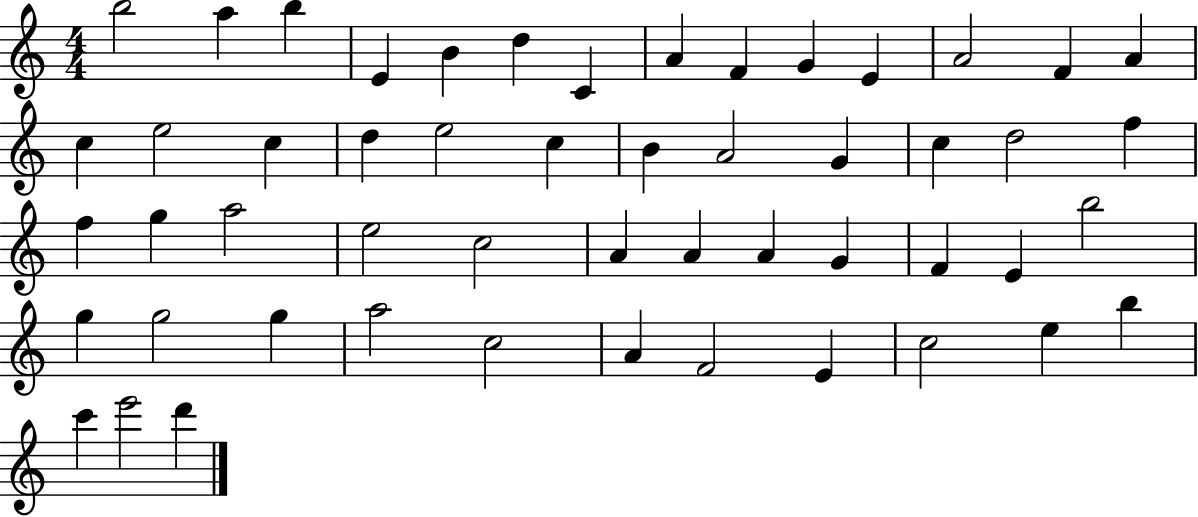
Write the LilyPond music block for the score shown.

{
  \clef treble
  \numericTimeSignature
  \time 4/4
  \key c \major
  b''2 a''4 b''4 | e'4 b'4 d''4 c'4 | a'4 f'4 g'4 e'4 | a'2 f'4 a'4 | \break c''4 e''2 c''4 | d''4 e''2 c''4 | b'4 a'2 g'4 | c''4 d''2 f''4 | \break f''4 g''4 a''2 | e''2 c''2 | a'4 a'4 a'4 g'4 | f'4 e'4 b''2 | \break g''4 g''2 g''4 | a''2 c''2 | a'4 f'2 e'4 | c''2 e''4 b''4 | \break c'''4 e'''2 d'''4 | \bar "|."
}